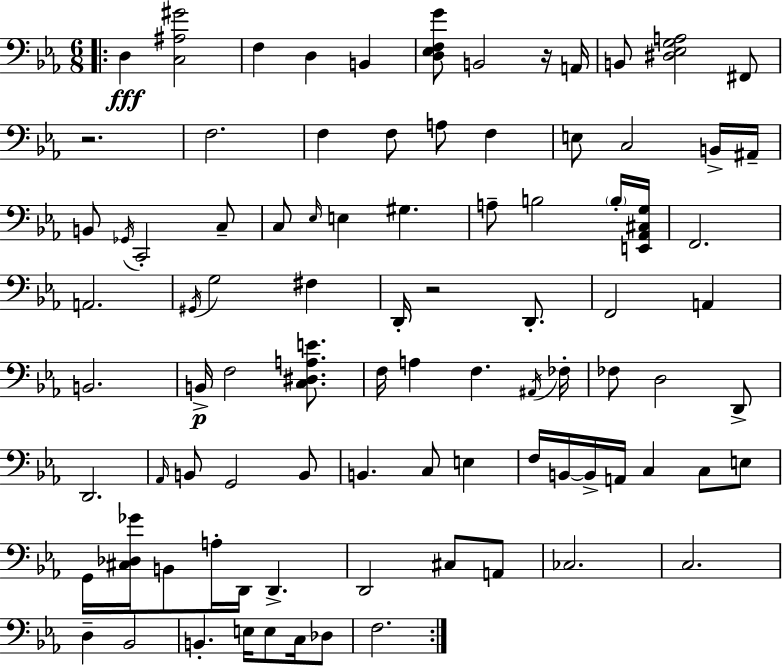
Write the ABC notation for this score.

X:1
T:
M:6/8
L:1/8
K:Eb clef=bass
|: !fff!D,2 [C,^A,^G]4 | F,2 D,2 =B,,2 | [D,E,F,G] =B,,4 z/2 =A,,/2 | =B,, [^D,E,G,=A,]4 ^F,, |
z6 | F,6 | F,2 F, =A, F,2 | =E, C,4 !accent!=B,,/2 !tenuto!^A,,/2 |
=B,, {/_G,,/2} .C,,4 !tenuto!C, | C, {E,/2} =E,2 ^G,3 | !tenuto!=A, =B,4 .=B,/2 [=E,,_A,,^C,G,]/2 | F,,6 |
=A,,6 | {/^G,,/2} =G,4 ^F,2 | .D,,/2 z4 .D,,3/2 | F,,4 =A,,2 |
=B,,6 | !p!!accent!=B,,/2 F,4 [C,^D,=A,=E]3/2 | F,/2 =A,2 F,3 {/^A,,/2} ._F,/2 | _F, D,4 !accent!D,, |
D,,6 | {A,,/2} =B,, G,,4 =B,, | =B,,3 C, =E,2 | F,/2 =B,,/2- !accent!=B,,/2 =A,,/2 C,2 C, =E, |
G,,/2 [^C,_D,_G]/2 =B,, .=A,/2 =D,,/2 !accent!=D,,3 | D,,4 ^C, =A,, | _C,6 | C,6 |
!tenuto!D,2 B,,4 | .=B,,3 =E,/2 =E, C,/2 _D, | F,6 :|